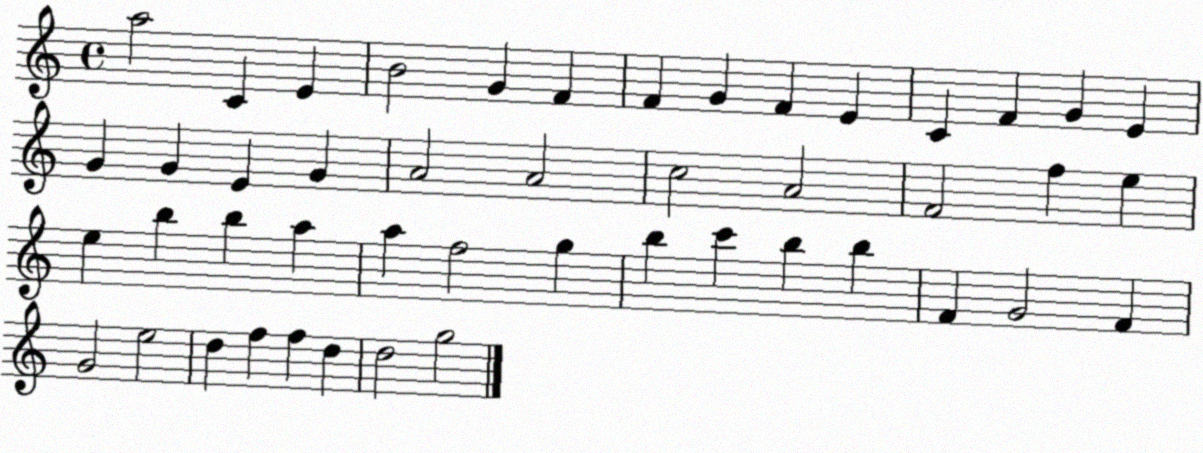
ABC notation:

X:1
T:
M:C
L:1/8
K:C
a4 C2 E2 | B4 G2 F2 | F2 G2 F2 E2 | C2 F2 G2 E2 |
G2 G2 E2 G2 | A4 A4 | c4 A4 | F4 f2 e2 |
e2 b2 b2 a2 | a2 f4 g2 | b2 c'2 b2 b2 | F2 G4 F2 |
G4 e4 | d2 f2 f2 d2 | d4 g4 |]